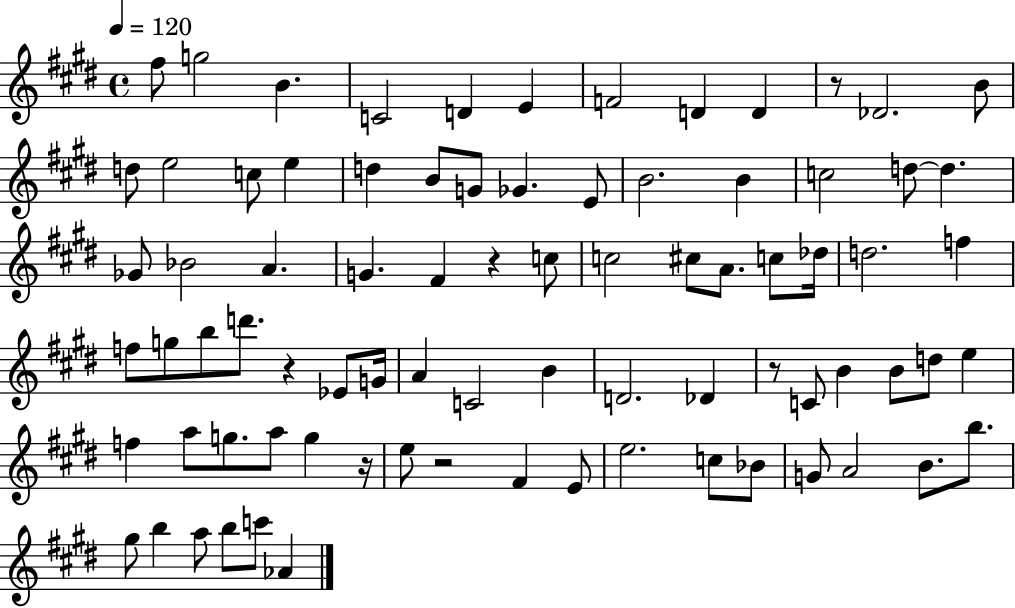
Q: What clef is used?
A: treble